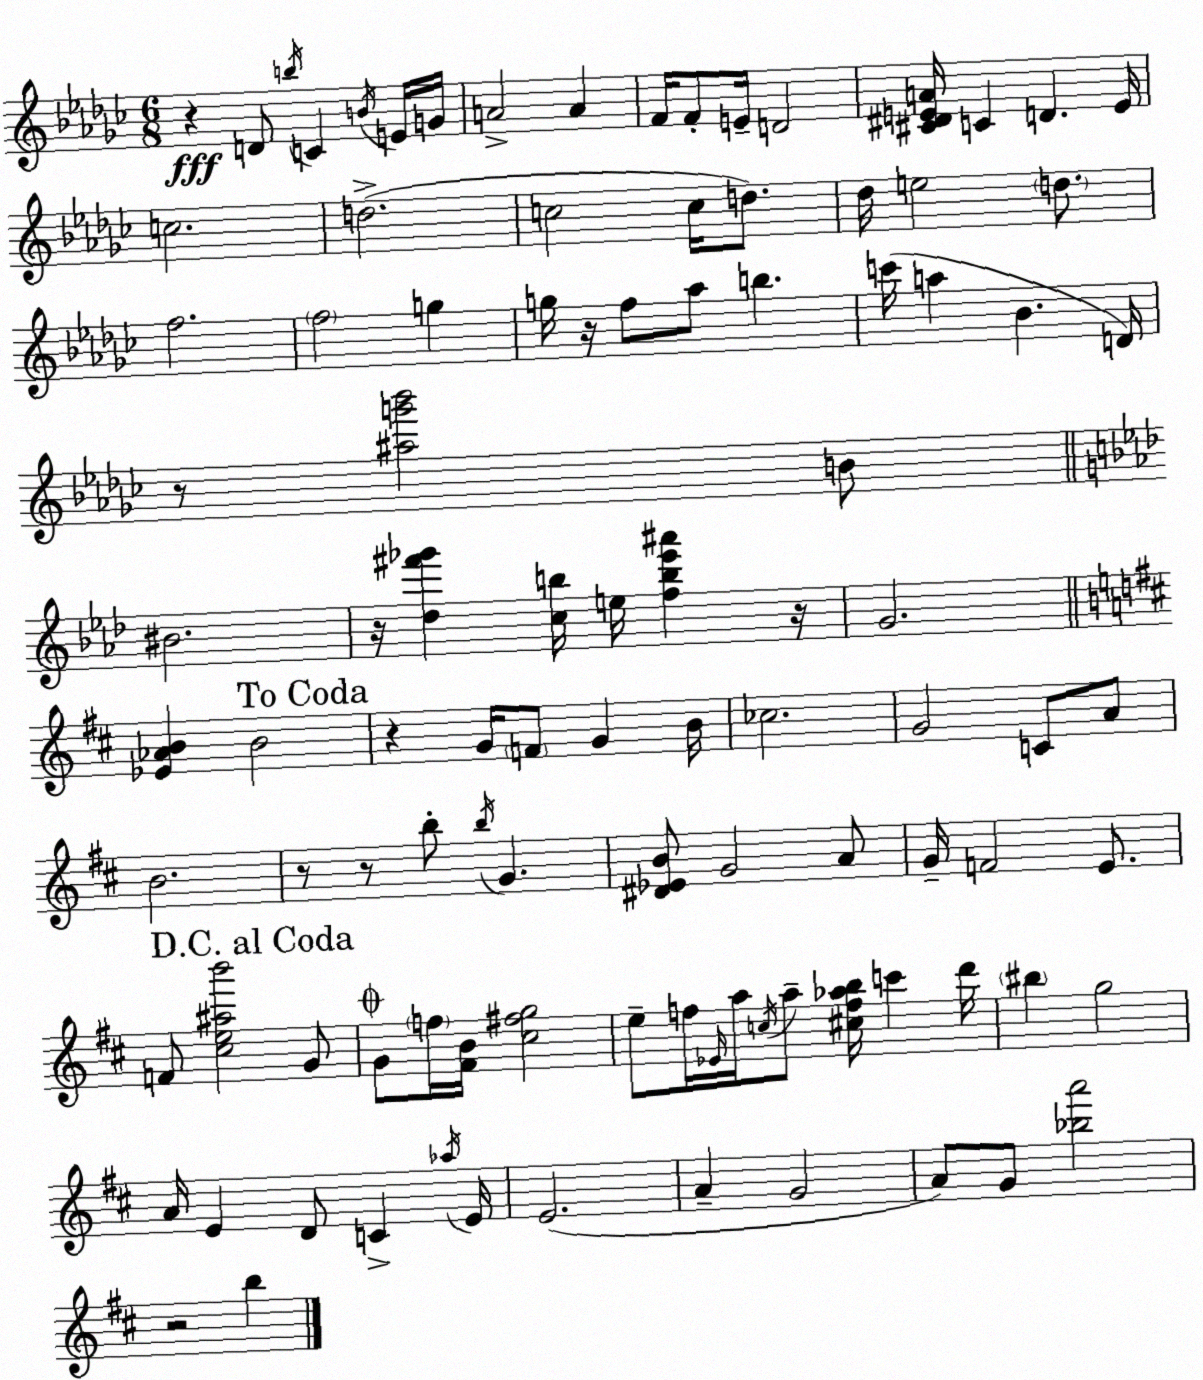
X:1
T:
M:6/8
L:1/8
K:Ebm
!fff!z2 =D {/=b/2} =C2 {/=B/2} =E/2 =G/2 | !accent!=A4 =A2 | F/2 .F !tenuto!=E/2 =D4 | [^C^D=E=A]/2 =C2 =D3 =E/2 |
=c6 | (!accent!=d6 | =c4 =c/2 =d3/2) | d/2 =e4 =d3/2 |
f6 | f4 =g2 | =g/2 z/2 f a =b3 | (=c'/2 =a2 B3 =D/2) |
z [^a=g'b']4 =B ||
K:Fm
^B6 | z/2 [d^f'_g']2 [c=b]/2 =e/2 [=f=b_e'^a']2 z/2 | G6 ||
K:D
[_E_AB]2 B4 "^To Coda"| z2 G/2 =F G2 B/2 | _c6 | G4 =C A |
B6 | z z .b {/b/2} G3 | [^D_EB] G4 A | !tenuto!G/2 =F4 E3/2 |
=F [ce^ab']4 G "^D.C. al Coda"| !coda!G =f/2 [^FB]/2 [c^fg]4 | !tenuto!e =f/2 {_E/2} a/2 {/=c/2} !tenuto!a [^c=f_ab]/2 =c'2 d'/2 | ^b2 g4 |
A/2 E2 D !accent!=C2 {/_a/2} E/2 | (E6 | !tenuto!A2 G4 | A) G [_ba']4 |
z4 b2 |]